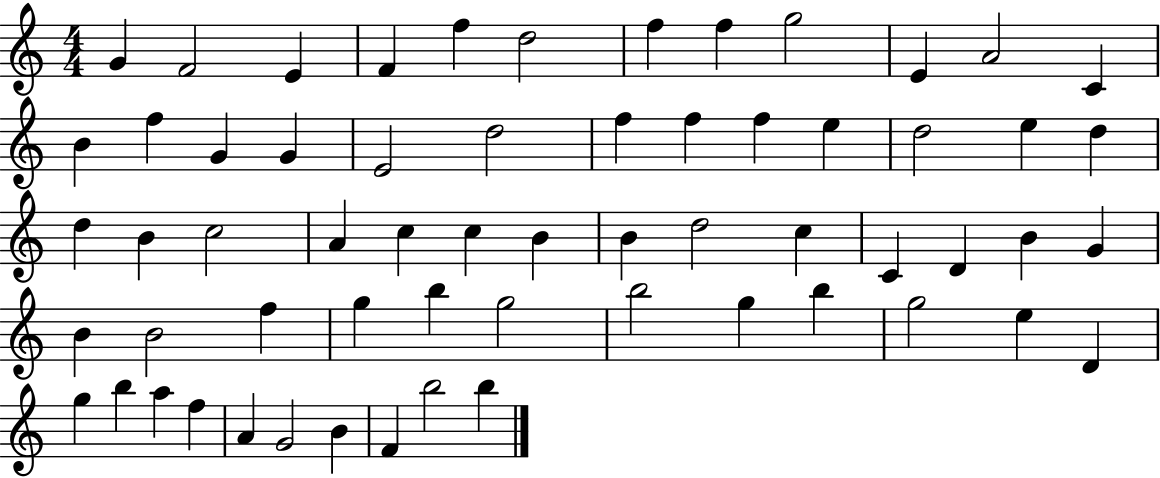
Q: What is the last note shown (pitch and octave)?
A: B5